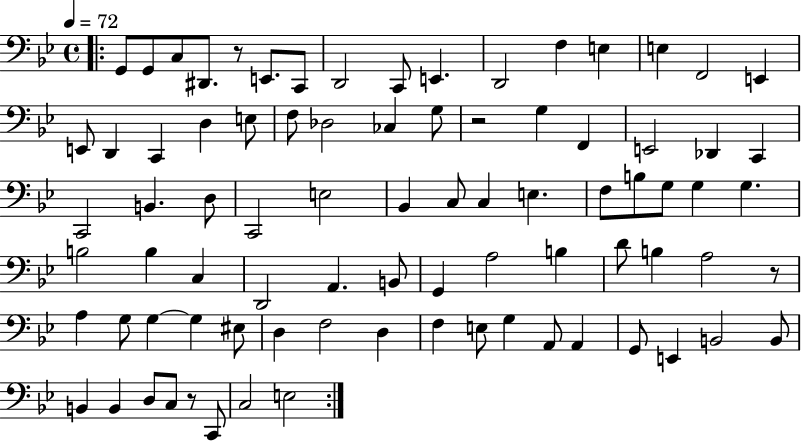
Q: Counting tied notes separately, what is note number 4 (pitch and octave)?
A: D#2